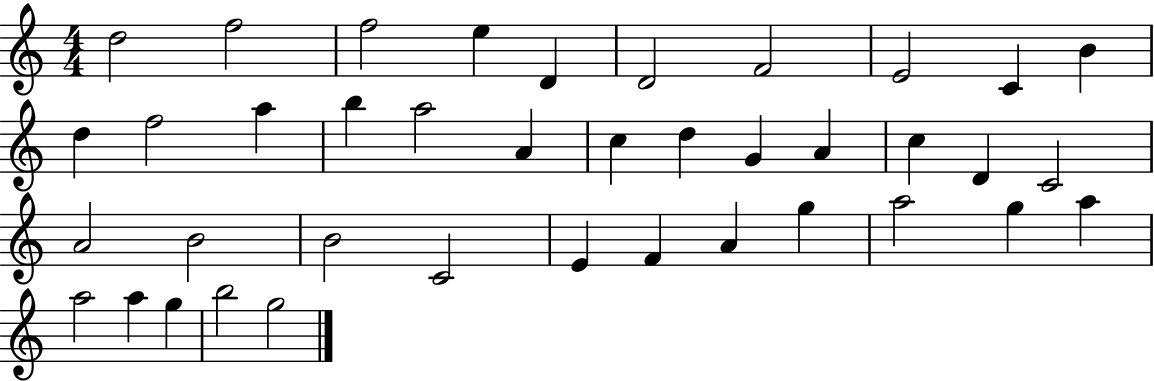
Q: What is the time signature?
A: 4/4